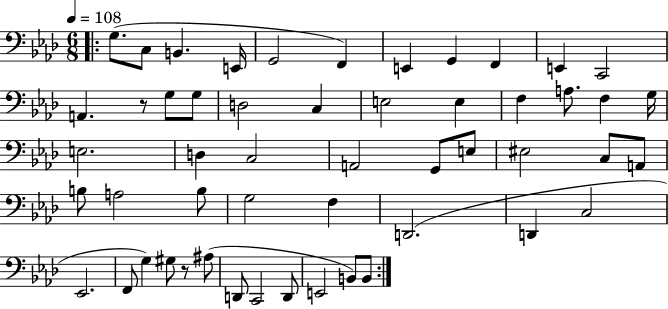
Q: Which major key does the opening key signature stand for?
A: Ab major